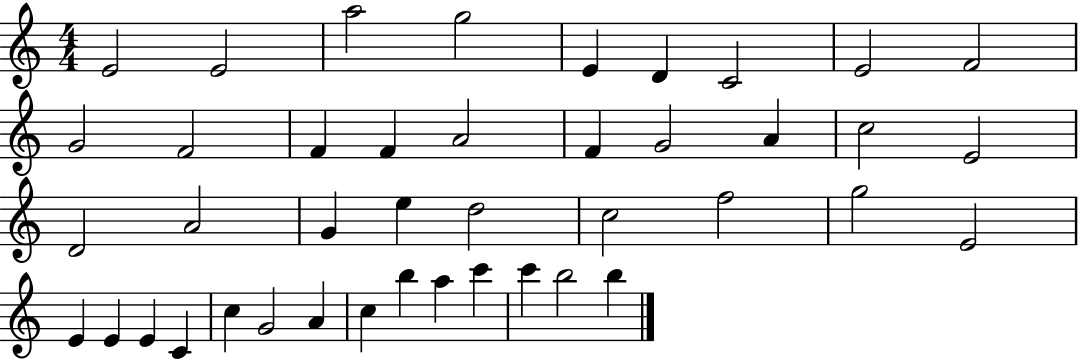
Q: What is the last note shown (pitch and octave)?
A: B5